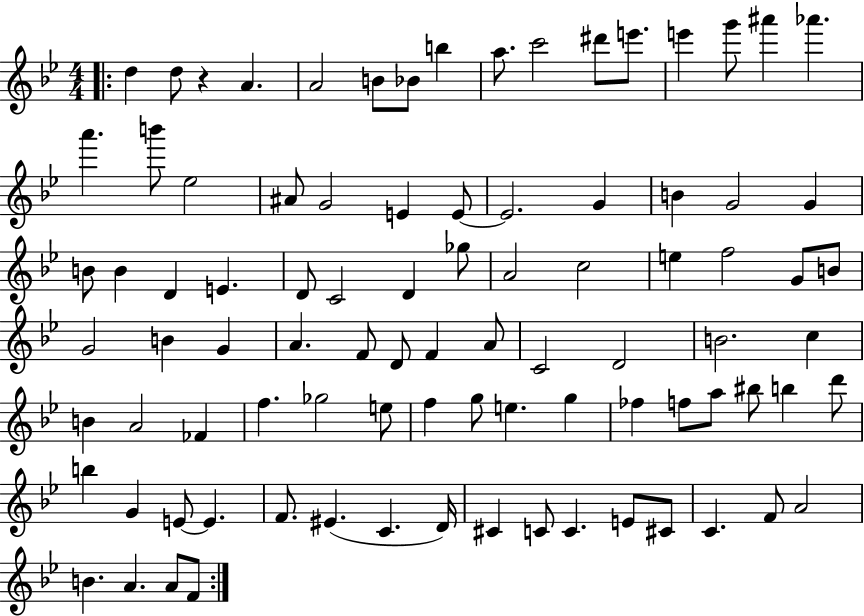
{
  \clef treble
  \numericTimeSignature
  \time 4/4
  \key bes \major
  \repeat volta 2 { \bar ".|:" d''4 d''8 r4 a'4. | a'2 b'8 bes'8 b''4 | a''8. c'''2 dis'''8 e'''8. | e'''4 g'''8 ais'''4 aes'''4. | \break a'''4. b'''8 ees''2 | ais'8 g'2 e'4 e'8~ | e'2. g'4 | b'4 g'2 g'4 | \break b'8 b'4 d'4 e'4. | d'8 c'2 d'4 ges''8 | a'2 c''2 | e''4 f''2 g'8 b'8 | \break g'2 b'4 g'4 | a'4. f'8 d'8 f'4 a'8 | c'2 d'2 | b'2. c''4 | \break b'4 a'2 fes'4 | f''4. ges''2 e''8 | f''4 g''8 e''4. g''4 | fes''4 f''8 a''8 bis''8 b''4 d'''8 | \break b''4 g'4 e'8~ e'4. | f'8. eis'4.( c'4. d'16) | cis'4 c'8 c'4. e'8 cis'8 | c'4. f'8 a'2 | \break b'4. a'4. a'8 f'8 | }
}